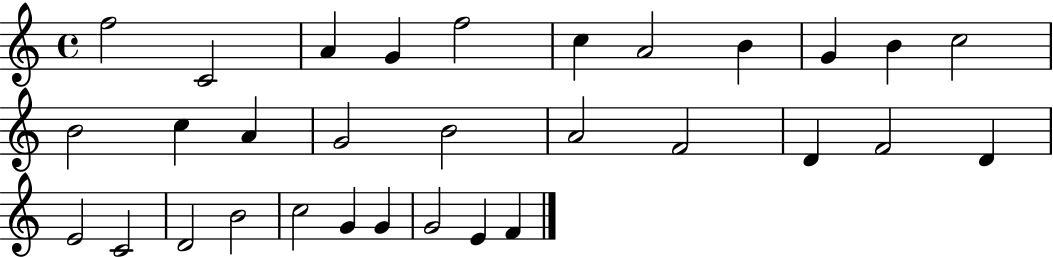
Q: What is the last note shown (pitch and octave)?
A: F4